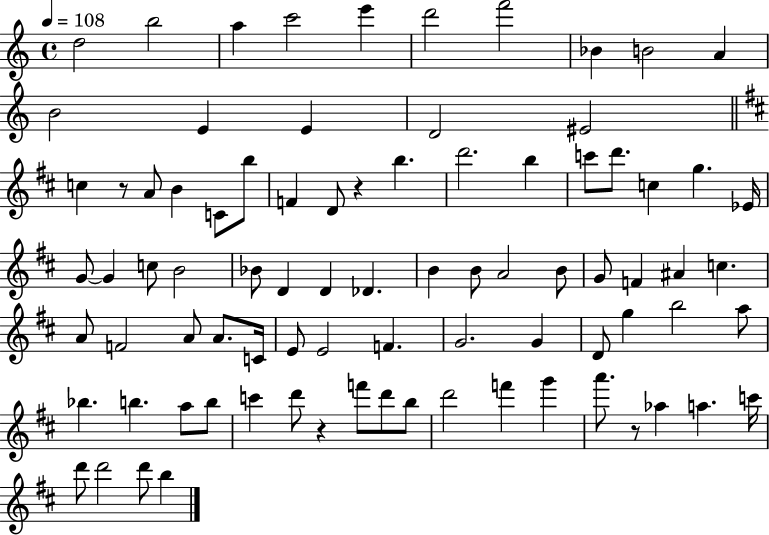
D5/h B5/h A5/q C6/h E6/q D6/h F6/h Bb4/q B4/h A4/q B4/h E4/q E4/q D4/h E#4/h C5/q R/e A4/e B4/q C4/e B5/e F4/q D4/e R/q B5/q. D6/h. B5/q C6/e D6/e. C5/q G5/q. Eb4/s G4/e G4/q C5/e B4/h Bb4/e D4/q D4/q Db4/q. B4/q B4/e A4/h B4/e G4/e F4/q A#4/q C5/q. A4/e F4/h A4/e A4/e. C4/s E4/e E4/h F4/q. G4/h. G4/q D4/e G5/q B5/h A5/e Bb5/q. B5/q. A5/e B5/e C6/q D6/e R/q F6/e D6/e B5/e D6/h F6/q G6/q A6/e. R/e Ab5/q A5/q. C6/s D6/e D6/h D6/e B5/q